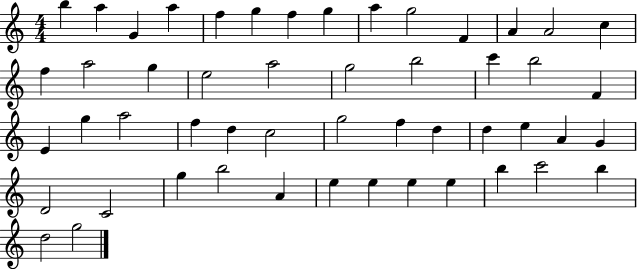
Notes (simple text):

B5/q A5/q G4/q A5/q F5/q G5/q F5/q G5/q A5/q G5/h F4/q A4/q A4/h C5/q F5/q A5/h G5/q E5/h A5/h G5/h B5/h C6/q B5/h F4/q E4/q G5/q A5/h F5/q D5/q C5/h G5/h F5/q D5/q D5/q E5/q A4/q G4/q D4/h C4/h G5/q B5/h A4/q E5/q E5/q E5/q E5/q B5/q C6/h B5/q D5/h G5/h